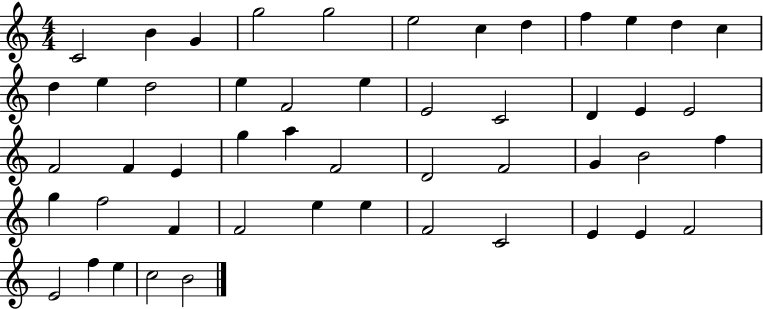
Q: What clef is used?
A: treble